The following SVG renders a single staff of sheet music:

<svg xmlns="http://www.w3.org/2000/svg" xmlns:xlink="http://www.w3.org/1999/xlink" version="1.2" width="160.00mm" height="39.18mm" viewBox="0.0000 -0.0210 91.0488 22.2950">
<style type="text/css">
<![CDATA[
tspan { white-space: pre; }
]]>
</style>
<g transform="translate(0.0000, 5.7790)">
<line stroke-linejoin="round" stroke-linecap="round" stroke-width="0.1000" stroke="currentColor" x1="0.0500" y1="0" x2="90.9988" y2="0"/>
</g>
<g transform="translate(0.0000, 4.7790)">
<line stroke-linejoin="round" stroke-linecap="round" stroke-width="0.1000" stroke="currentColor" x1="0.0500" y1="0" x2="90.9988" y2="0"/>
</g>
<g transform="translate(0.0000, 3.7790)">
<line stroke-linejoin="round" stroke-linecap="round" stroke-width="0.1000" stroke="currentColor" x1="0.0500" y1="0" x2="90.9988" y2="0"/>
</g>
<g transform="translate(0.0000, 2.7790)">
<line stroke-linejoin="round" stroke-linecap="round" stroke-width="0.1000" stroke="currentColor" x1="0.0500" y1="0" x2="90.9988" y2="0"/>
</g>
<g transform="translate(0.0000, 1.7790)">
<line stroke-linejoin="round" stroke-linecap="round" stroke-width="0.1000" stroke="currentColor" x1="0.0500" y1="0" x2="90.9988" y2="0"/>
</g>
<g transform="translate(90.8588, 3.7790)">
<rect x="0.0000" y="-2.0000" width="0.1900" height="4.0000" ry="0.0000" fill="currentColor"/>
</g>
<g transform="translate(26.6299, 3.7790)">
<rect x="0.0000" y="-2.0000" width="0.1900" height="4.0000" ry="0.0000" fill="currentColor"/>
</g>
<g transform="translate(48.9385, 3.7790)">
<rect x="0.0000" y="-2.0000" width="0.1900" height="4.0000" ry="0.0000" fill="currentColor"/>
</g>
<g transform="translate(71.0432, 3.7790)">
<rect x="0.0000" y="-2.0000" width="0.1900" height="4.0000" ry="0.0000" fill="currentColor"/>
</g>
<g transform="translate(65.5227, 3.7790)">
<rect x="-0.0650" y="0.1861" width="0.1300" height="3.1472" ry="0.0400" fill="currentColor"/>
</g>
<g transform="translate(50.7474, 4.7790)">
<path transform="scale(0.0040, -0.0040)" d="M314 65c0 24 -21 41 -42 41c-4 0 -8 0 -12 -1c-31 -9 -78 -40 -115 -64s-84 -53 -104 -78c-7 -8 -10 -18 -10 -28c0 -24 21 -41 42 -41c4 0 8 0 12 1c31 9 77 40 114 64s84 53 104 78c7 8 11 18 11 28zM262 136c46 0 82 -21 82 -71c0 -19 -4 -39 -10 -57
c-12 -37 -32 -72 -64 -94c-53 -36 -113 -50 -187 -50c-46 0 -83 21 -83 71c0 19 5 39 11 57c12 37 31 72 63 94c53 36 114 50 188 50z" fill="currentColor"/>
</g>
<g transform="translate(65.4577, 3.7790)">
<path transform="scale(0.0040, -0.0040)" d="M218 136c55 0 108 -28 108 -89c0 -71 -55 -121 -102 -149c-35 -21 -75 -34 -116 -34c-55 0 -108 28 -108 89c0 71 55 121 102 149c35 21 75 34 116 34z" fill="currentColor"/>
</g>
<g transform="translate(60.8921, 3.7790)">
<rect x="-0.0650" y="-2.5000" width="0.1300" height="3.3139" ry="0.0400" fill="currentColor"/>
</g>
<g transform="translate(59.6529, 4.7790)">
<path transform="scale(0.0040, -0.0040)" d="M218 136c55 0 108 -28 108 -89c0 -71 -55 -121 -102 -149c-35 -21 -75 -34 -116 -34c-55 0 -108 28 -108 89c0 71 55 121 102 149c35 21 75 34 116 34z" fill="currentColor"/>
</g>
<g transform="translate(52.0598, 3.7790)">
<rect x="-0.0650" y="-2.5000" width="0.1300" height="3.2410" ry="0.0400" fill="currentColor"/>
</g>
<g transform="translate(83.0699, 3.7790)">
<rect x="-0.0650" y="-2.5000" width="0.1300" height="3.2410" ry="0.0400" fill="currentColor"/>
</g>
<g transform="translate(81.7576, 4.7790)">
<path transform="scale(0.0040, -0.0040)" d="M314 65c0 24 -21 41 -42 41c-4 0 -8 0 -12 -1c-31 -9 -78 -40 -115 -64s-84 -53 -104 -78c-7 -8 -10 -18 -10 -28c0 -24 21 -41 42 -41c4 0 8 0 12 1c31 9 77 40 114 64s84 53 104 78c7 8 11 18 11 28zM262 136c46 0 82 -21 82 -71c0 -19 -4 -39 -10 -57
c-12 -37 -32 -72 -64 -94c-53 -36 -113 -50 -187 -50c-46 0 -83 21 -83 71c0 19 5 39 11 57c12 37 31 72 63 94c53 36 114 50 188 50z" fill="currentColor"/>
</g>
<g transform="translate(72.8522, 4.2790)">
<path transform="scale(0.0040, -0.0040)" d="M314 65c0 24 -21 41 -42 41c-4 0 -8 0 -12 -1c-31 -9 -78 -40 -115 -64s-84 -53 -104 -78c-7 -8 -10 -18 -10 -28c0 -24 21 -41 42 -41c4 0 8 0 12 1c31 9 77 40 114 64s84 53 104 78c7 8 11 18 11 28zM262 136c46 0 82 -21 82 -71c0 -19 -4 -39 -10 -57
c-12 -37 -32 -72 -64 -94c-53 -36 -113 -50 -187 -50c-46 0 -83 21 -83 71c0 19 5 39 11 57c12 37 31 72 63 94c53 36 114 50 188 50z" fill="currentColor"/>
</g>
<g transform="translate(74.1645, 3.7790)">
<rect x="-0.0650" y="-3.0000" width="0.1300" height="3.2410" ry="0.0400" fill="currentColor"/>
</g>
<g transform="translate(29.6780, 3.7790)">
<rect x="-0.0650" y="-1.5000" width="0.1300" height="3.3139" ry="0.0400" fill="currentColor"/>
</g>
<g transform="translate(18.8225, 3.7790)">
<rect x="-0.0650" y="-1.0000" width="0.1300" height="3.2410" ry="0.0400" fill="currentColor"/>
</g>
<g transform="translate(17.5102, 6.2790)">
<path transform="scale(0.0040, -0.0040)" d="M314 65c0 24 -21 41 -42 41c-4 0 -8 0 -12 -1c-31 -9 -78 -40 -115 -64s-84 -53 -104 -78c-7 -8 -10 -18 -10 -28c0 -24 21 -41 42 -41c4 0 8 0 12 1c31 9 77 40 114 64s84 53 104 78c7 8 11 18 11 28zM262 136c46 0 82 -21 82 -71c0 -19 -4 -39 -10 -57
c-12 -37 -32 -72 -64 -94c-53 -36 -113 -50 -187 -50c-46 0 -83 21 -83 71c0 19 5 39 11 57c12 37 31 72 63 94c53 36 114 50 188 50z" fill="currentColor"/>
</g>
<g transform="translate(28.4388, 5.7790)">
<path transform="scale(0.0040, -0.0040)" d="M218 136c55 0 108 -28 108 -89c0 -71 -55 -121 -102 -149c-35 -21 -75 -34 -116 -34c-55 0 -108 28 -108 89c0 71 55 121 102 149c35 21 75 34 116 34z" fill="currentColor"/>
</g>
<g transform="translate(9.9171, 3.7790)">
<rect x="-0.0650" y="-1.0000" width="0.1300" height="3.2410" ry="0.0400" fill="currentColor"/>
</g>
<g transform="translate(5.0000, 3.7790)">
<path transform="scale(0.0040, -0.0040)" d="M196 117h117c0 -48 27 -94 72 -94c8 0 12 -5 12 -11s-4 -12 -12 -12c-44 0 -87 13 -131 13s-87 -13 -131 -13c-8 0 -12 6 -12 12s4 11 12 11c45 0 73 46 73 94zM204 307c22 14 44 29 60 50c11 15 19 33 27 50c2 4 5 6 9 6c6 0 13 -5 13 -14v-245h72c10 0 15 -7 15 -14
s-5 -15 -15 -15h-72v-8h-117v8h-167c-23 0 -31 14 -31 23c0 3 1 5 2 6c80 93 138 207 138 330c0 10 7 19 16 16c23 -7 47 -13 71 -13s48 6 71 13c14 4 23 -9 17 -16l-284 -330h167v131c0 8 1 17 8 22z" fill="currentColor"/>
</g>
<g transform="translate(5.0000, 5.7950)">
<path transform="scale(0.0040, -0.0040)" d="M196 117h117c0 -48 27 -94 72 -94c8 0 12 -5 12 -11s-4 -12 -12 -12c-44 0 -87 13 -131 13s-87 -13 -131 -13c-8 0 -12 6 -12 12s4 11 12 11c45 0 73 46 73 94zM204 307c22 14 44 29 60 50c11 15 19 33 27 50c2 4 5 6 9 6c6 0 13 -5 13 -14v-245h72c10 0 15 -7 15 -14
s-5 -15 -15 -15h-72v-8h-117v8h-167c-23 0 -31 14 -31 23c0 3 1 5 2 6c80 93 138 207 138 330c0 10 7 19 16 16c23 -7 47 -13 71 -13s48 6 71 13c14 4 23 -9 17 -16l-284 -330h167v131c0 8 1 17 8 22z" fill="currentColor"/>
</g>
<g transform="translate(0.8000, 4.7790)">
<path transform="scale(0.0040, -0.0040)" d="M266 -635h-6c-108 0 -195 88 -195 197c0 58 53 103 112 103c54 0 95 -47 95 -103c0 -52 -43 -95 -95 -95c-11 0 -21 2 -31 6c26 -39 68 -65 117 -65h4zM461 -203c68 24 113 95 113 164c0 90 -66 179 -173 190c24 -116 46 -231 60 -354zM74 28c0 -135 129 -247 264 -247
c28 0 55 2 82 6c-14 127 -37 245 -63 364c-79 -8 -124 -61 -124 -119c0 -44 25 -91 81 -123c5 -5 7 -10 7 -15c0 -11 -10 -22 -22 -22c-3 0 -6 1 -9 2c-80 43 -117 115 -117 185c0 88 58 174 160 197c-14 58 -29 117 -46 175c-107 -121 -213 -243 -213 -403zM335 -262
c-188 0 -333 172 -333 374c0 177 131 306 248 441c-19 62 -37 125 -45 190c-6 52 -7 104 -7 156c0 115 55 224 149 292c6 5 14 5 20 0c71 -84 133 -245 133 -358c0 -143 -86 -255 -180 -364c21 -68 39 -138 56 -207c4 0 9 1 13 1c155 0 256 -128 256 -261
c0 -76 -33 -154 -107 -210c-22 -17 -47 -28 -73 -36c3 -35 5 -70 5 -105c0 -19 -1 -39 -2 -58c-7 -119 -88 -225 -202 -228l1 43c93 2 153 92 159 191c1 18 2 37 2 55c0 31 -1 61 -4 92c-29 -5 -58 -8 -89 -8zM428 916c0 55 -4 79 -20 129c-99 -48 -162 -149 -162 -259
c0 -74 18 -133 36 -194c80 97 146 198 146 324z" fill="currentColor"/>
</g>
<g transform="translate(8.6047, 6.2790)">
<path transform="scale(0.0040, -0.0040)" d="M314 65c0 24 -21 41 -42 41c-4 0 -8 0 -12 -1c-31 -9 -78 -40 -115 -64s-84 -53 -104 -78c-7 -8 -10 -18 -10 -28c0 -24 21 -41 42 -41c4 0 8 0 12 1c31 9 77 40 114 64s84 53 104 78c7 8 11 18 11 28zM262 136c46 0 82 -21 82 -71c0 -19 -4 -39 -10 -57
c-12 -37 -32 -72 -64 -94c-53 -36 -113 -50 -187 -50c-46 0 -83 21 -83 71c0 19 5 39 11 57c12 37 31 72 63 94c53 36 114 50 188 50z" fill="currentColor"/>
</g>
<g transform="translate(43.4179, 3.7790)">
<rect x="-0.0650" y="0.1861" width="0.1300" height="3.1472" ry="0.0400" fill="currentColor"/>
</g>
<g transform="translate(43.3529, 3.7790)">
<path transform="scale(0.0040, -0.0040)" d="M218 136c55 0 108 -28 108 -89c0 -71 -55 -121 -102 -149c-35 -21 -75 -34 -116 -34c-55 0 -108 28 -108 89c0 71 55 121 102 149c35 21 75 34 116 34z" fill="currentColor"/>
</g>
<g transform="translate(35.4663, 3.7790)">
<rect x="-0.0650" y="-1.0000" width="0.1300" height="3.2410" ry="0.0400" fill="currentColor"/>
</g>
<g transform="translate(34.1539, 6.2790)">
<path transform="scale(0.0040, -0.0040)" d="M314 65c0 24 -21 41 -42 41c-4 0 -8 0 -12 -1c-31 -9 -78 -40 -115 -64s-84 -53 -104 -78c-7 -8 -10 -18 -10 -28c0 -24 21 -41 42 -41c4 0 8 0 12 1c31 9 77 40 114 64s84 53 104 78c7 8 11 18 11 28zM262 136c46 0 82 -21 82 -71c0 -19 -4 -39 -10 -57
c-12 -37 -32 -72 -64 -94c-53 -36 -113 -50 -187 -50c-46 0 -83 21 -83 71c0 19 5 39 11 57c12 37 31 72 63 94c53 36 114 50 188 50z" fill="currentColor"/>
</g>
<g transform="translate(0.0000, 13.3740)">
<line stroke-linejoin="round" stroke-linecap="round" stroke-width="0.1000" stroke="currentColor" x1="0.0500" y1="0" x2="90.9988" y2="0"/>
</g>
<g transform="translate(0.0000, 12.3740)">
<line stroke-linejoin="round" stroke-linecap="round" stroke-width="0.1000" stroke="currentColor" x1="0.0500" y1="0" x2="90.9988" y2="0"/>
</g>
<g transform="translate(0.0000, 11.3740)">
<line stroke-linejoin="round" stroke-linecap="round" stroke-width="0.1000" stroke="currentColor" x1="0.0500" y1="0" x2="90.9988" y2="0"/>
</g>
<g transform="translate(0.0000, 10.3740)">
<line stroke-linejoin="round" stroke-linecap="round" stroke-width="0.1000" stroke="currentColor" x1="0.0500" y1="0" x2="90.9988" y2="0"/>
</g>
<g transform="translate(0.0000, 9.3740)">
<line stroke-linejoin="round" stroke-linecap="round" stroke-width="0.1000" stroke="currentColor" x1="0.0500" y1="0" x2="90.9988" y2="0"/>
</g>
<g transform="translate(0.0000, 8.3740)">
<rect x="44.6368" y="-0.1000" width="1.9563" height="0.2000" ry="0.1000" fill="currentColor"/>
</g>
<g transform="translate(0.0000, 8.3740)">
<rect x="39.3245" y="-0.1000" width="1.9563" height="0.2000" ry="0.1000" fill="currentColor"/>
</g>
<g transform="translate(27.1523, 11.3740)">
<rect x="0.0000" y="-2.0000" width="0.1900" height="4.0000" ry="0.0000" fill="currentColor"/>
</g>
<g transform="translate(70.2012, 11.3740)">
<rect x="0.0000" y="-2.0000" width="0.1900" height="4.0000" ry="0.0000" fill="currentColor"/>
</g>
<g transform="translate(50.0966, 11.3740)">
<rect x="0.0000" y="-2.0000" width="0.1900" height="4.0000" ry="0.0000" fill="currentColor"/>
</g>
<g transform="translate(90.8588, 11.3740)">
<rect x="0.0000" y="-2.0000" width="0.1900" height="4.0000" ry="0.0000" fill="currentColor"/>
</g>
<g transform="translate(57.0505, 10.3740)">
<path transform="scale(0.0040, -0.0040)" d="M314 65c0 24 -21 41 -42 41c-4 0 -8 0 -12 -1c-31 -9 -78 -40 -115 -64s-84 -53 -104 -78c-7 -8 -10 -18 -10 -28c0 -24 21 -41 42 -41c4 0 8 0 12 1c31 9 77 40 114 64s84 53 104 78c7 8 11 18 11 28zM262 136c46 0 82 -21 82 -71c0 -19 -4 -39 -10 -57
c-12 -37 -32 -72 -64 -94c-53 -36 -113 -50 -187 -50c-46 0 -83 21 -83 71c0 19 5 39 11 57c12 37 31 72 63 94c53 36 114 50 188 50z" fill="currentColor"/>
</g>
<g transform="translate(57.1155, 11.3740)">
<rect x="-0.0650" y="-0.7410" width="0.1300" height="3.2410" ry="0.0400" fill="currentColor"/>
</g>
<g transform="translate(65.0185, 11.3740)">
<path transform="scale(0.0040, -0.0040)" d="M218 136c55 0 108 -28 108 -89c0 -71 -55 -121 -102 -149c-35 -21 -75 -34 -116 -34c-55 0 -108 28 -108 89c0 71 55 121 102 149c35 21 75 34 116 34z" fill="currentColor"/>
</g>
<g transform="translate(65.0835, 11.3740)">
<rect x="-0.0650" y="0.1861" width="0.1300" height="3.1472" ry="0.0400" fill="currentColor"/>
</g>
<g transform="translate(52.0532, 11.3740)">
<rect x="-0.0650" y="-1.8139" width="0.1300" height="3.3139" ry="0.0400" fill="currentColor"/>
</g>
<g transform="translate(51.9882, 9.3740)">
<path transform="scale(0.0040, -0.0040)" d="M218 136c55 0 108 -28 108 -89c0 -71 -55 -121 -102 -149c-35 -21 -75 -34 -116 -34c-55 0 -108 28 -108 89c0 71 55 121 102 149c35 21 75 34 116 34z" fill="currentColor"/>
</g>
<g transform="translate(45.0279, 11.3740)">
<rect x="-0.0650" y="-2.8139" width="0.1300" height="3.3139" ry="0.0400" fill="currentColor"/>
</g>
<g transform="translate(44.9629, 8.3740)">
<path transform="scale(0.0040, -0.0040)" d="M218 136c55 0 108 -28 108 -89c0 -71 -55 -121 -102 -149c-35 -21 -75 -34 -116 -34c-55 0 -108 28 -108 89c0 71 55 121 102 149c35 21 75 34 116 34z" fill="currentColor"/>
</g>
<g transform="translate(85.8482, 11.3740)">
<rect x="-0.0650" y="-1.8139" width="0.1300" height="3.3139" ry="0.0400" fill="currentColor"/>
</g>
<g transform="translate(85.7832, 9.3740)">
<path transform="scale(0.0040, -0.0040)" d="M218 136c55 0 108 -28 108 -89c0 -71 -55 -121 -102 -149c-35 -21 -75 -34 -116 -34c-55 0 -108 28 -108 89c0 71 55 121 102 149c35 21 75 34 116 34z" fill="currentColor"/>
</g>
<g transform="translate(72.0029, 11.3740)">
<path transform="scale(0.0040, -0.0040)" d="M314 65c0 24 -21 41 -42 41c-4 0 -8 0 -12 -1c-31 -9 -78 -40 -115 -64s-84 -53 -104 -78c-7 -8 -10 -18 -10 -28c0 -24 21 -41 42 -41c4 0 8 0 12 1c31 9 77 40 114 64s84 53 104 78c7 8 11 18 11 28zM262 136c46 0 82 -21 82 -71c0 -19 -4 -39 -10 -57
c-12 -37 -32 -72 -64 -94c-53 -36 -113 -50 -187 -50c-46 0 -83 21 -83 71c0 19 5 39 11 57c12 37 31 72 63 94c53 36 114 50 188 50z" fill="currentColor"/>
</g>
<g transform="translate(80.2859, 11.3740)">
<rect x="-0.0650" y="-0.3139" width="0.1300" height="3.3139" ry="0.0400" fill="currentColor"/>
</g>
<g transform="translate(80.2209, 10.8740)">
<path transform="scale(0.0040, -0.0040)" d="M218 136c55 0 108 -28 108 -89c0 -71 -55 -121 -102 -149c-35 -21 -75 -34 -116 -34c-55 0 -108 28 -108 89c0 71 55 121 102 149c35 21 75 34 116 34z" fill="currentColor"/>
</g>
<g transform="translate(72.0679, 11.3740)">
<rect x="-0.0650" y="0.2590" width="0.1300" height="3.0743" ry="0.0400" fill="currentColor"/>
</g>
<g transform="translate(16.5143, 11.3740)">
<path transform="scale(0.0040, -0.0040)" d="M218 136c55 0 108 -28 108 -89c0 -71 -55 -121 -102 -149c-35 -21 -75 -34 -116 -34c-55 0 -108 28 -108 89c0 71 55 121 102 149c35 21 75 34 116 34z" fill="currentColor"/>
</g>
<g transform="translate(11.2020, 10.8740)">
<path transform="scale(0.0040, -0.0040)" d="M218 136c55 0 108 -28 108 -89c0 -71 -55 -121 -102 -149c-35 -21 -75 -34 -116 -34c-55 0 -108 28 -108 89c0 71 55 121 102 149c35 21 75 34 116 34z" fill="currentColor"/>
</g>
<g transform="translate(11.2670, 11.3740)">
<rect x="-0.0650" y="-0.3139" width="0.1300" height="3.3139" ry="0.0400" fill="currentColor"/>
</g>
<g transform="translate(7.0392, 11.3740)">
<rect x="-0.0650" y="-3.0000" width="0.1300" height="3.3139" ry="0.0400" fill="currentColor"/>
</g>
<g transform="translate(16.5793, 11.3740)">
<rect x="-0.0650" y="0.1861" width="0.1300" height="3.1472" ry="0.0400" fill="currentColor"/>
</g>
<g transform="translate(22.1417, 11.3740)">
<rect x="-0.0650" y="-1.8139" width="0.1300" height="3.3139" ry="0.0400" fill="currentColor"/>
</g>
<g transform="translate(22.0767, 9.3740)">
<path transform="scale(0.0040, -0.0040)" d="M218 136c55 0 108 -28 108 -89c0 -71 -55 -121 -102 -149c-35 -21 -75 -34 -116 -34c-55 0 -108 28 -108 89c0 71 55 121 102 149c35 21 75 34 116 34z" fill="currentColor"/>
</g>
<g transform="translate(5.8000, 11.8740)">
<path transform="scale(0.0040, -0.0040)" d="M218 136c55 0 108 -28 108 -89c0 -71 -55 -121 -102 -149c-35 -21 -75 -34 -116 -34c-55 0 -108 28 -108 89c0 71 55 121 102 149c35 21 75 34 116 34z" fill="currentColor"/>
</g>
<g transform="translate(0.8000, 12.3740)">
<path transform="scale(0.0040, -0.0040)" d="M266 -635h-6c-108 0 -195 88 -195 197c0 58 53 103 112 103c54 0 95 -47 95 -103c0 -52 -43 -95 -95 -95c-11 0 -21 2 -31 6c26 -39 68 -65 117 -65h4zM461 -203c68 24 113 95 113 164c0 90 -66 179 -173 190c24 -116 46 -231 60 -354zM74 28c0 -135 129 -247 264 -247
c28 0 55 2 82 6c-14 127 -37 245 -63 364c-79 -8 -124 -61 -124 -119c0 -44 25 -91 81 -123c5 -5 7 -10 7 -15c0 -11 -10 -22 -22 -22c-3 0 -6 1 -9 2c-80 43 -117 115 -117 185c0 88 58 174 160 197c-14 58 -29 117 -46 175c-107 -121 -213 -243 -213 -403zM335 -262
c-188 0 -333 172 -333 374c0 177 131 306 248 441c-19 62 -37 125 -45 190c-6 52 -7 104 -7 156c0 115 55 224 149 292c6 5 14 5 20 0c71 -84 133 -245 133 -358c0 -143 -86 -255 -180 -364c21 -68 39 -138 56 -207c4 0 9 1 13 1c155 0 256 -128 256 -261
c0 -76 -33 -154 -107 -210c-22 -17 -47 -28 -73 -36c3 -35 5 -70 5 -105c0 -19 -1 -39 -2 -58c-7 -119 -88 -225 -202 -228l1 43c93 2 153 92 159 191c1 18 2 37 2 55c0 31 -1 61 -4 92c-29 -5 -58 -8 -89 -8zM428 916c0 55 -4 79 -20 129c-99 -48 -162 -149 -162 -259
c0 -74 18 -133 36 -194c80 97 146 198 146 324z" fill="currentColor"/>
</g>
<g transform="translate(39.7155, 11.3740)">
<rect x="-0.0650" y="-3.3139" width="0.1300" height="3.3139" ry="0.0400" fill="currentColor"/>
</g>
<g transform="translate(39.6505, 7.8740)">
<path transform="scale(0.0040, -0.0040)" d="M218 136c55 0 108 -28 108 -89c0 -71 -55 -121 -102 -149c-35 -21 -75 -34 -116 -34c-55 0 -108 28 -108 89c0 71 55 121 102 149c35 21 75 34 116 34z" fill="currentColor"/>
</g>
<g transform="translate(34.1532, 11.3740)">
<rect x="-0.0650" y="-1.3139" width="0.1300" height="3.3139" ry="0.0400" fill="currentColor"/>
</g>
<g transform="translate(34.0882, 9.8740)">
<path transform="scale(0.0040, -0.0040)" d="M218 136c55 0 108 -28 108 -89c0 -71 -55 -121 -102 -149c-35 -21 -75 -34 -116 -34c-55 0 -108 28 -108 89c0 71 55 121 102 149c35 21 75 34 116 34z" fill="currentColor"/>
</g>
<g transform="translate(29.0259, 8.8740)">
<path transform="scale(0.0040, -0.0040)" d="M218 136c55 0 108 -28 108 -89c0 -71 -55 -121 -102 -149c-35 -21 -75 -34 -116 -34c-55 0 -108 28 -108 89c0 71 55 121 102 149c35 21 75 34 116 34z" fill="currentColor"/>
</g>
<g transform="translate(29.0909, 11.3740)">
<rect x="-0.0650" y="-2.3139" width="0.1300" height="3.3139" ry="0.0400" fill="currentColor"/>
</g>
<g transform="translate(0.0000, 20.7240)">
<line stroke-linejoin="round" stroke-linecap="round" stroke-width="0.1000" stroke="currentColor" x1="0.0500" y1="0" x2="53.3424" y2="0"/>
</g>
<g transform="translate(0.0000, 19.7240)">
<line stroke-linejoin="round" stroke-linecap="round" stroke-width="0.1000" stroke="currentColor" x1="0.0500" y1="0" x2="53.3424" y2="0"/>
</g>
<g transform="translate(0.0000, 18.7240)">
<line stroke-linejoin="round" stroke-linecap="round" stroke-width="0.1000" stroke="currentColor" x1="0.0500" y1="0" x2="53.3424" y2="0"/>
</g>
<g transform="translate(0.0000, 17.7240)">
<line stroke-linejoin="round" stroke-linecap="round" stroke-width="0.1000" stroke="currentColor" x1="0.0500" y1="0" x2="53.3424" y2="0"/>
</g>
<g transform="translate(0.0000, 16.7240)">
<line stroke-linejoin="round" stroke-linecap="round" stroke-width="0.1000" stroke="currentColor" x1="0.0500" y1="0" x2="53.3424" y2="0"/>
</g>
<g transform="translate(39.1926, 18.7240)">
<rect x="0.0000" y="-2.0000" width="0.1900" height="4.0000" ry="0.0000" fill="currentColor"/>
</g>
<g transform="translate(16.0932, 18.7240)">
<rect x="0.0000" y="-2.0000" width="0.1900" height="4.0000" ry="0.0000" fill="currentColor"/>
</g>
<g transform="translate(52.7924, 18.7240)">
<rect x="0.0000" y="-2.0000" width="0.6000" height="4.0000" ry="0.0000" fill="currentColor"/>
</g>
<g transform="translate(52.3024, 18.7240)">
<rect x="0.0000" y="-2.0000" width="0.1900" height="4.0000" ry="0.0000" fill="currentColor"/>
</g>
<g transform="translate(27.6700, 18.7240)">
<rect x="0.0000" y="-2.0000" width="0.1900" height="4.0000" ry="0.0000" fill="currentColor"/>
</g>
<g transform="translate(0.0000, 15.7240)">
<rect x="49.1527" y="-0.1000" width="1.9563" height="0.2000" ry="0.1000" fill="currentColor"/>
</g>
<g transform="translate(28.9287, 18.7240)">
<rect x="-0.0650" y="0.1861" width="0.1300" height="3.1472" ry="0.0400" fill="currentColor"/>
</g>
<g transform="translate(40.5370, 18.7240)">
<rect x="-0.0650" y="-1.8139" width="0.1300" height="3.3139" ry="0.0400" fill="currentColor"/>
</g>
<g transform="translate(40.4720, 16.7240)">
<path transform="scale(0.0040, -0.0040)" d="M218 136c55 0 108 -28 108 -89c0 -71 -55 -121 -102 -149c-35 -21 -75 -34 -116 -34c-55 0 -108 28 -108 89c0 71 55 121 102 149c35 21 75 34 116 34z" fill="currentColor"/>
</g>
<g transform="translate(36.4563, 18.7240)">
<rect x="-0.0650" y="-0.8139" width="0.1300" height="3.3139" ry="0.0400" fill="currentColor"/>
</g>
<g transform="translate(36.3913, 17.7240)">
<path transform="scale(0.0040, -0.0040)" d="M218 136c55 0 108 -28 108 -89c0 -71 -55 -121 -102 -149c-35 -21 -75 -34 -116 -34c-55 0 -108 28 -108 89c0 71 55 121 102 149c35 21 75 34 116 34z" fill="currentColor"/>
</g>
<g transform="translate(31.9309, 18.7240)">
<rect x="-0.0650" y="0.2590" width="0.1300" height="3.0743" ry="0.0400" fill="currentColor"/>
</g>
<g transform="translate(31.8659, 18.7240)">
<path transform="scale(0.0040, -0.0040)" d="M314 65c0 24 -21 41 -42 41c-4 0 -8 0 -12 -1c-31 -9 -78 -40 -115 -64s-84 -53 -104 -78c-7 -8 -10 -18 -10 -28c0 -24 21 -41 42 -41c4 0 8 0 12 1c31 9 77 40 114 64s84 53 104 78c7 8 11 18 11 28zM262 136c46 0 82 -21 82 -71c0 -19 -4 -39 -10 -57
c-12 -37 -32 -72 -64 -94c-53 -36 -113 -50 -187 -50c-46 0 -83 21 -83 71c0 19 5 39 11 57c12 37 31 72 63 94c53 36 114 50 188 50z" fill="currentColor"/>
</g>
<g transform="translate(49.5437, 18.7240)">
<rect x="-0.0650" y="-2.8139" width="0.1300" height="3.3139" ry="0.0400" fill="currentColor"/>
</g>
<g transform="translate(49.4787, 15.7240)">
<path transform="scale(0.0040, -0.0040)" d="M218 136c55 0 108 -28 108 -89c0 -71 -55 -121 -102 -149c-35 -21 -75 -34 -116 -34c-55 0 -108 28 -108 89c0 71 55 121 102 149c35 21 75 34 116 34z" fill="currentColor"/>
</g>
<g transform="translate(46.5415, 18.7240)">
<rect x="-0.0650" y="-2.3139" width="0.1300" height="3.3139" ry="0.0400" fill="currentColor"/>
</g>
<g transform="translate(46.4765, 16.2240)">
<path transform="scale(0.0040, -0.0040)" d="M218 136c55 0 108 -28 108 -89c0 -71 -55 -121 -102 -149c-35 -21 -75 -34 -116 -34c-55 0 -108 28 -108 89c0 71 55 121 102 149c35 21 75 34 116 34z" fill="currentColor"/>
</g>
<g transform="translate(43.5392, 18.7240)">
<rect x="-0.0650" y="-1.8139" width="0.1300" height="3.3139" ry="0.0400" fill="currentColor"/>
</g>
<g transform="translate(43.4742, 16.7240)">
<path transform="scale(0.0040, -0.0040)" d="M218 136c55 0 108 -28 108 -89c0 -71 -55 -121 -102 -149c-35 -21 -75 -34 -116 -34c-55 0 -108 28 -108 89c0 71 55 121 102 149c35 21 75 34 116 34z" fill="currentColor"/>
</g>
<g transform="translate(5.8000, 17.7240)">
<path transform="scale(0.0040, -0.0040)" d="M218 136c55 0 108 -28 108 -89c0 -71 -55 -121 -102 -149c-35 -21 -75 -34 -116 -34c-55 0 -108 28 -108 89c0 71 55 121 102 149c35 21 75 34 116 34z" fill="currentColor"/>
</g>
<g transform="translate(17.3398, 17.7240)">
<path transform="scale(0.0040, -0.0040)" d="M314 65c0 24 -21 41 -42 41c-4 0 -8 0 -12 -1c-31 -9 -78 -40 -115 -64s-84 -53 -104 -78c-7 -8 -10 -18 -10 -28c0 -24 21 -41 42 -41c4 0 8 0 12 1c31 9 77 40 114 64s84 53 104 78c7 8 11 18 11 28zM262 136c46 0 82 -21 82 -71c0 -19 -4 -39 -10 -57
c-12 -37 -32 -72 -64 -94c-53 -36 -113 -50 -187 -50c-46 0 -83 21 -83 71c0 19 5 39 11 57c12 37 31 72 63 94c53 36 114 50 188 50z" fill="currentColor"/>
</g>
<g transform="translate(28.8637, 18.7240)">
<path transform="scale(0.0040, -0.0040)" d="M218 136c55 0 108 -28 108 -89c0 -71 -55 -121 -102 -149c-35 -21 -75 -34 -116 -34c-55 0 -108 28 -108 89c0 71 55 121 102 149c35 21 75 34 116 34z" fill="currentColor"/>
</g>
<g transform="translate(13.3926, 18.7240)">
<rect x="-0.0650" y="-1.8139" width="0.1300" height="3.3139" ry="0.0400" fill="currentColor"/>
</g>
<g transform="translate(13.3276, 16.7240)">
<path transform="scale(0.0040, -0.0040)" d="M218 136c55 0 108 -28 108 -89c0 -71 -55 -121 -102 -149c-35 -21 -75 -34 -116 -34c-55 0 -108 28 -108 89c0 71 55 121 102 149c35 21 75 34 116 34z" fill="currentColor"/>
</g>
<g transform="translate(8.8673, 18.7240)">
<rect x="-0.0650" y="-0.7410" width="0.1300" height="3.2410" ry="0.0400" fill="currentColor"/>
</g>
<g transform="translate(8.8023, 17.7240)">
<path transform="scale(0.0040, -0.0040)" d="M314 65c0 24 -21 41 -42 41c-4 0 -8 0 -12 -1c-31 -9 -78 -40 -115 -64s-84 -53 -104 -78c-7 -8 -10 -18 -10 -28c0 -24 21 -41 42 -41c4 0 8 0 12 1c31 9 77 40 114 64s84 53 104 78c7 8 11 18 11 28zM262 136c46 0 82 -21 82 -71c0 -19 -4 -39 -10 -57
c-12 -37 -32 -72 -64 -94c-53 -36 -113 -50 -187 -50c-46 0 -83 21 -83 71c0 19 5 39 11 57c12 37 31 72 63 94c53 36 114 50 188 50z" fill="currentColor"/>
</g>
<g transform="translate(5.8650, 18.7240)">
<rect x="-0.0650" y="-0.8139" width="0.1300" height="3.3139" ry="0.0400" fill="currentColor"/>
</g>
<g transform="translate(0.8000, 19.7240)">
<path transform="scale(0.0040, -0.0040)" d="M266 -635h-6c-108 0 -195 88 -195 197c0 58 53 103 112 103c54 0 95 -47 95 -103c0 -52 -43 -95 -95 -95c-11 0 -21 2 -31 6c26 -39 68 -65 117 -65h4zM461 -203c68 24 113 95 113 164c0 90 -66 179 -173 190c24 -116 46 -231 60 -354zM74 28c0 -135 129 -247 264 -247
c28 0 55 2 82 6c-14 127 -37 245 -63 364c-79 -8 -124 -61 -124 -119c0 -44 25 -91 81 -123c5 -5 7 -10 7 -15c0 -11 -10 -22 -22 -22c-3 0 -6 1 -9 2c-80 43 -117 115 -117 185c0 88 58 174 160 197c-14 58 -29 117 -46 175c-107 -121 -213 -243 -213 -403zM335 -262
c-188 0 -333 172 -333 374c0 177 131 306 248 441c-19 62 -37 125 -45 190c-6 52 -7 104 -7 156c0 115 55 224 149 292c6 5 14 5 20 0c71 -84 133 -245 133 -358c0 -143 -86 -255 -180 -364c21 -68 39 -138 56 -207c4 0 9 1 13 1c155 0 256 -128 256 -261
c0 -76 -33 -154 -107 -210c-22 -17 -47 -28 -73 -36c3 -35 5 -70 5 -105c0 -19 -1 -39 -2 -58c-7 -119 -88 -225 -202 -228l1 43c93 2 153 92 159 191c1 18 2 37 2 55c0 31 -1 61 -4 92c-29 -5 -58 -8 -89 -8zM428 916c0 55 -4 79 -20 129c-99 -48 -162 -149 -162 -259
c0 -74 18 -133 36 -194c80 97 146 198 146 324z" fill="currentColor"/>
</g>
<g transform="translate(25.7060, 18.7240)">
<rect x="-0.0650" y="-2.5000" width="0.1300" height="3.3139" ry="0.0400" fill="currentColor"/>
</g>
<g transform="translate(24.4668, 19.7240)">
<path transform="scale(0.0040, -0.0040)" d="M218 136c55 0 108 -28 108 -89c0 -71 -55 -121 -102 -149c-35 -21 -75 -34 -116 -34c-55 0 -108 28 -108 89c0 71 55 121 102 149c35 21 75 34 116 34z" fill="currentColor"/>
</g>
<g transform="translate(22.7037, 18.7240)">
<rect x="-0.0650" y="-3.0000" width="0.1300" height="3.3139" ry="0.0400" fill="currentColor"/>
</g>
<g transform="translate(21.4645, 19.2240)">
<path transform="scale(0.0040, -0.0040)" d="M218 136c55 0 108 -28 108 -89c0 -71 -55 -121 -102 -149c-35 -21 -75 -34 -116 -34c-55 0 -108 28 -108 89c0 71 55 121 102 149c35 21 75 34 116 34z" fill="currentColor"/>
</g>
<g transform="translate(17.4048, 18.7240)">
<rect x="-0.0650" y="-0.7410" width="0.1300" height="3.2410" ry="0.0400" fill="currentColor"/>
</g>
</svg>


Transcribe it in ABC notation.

X:1
T:
M:4/4
L:1/8
K:C
D4 D4 | E2 D4 B2 | G4 G2 B2 | A4 G4 |
A2 c2 B2 f2 | g2 e2 b2 a2 | f2 d4 B2 | B4 c2 f2 |
d2 d4 f2 | d4 A2 G2 | B2 B4 d2 | f2 f2 g2 a2 |]